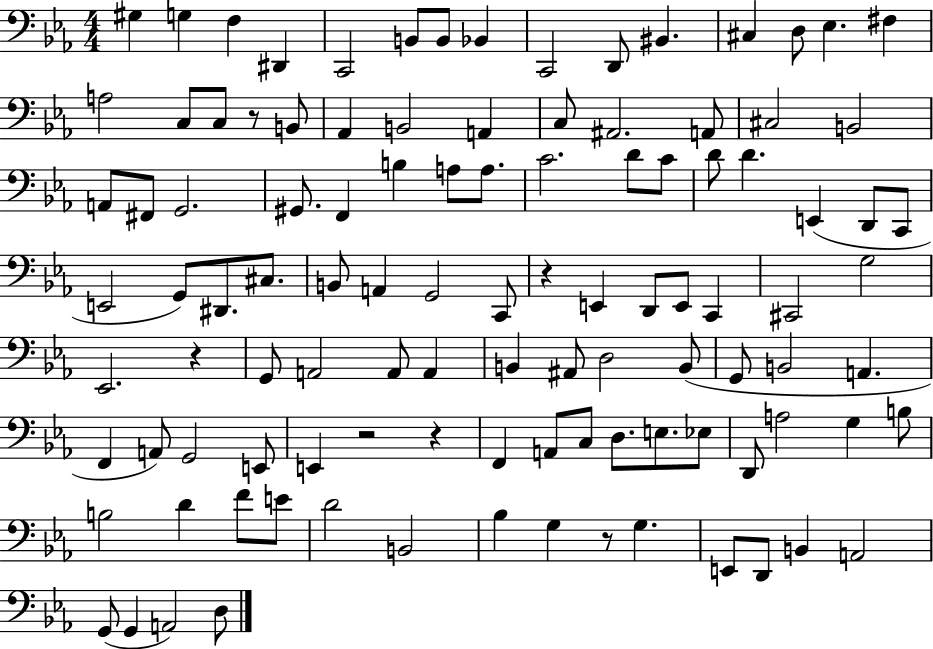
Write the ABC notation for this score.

X:1
T:
M:4/4
L:1/8
K:Eb clef=bass
^G,2 =G,2 F,2 ^D,,2 | C,,4 =B,, =B,, _B,,2 | C,,4 D,, ^B,,3 | ^C,2 D, E,3 ^F,2 |
=A,4 C, C, z =B,, | A,,2 =B,,4 =A,,2 | C, ^A,,6 =A,, | ^C,4 =B,,4 |
=A,, ^F,, G,,6 | ^G,,3/2 F,,2 =B,2 =A, =A,3/2 | C6 D C | D D3 (=E,,2 D,, C,, |
=E,,4 G,,) ^D,,3/2 ^C,3/2 | =B,, =A,,2 G,,4 C,, | z2 =E,,2 D,, =E,, C,,2 | ^C,,4 G,4 |
E,,6 z2 | G,, =A,,4 =A,, =A,,2 | =B,,2 ^A,, D,4 (=B,, | G,, =B,,4 =A,,3 |
F,,2 =A,,) G,,4 =E,, | =E,,2 z4 z2 | F,,2 =A,, C, D,3/2 =E,3/2 _E, | D,, =A,4 G,2 =B, |
=B,4 D2 F =E | D4 =B,,4 | B,2 G,2 z G,3 | =E,, D,, =B,,2 =A,,4 |
(G,, G,,2 =A,,4) D, |]